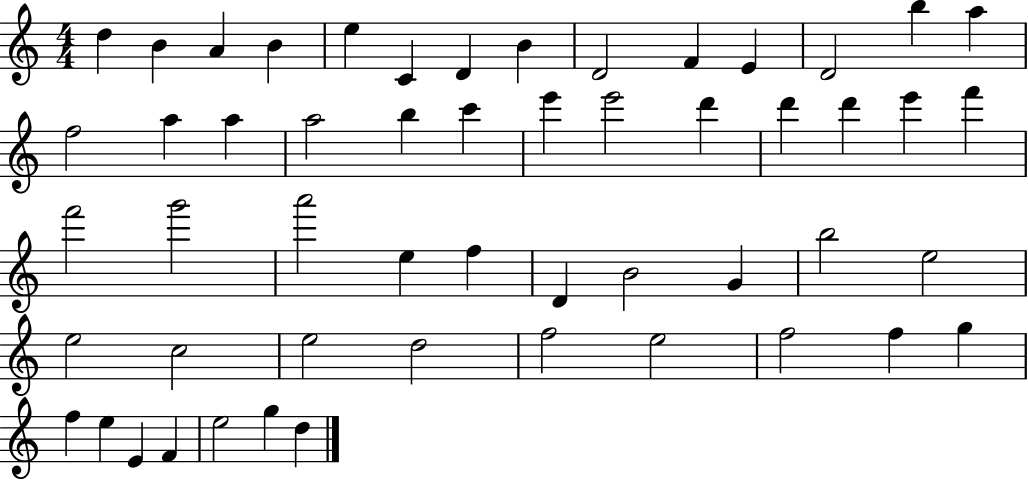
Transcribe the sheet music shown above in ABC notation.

X:1
T:
M:4/4
L:1/8
K:C
d2 B2 A2 B2 | e2 C2 D2 B2 | D4 F2 E2 | D4 b2 a2 |
f4 a2 a2 | a4 b2 c'2 | e'2 e'4 d'2 | d'2 d'2 e'2 f'2 |
f'4 g'4 | a'4 e2 f2 | D2 B4 G2 | b4 e4 |
e4 c4 | e4 d4 | f4 e4 | f4 f2 g2 |
f2 e2 E2 F2 | e4 g2 d2 |]